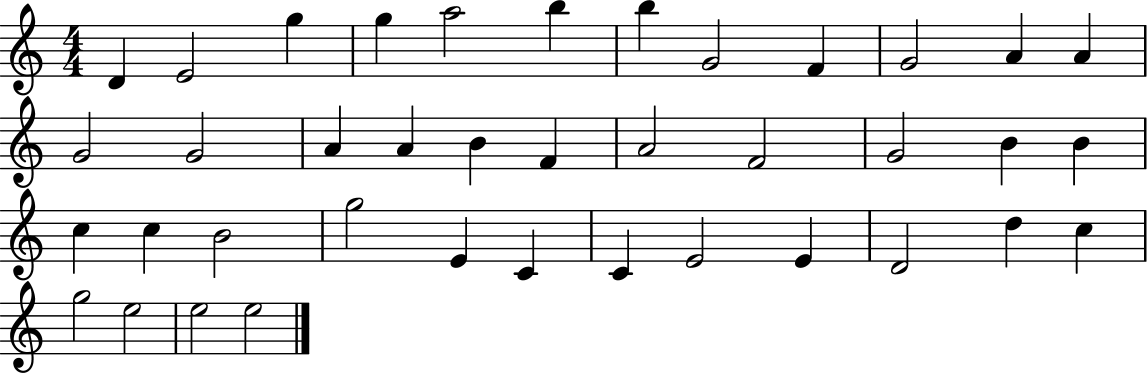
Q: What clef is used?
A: treble